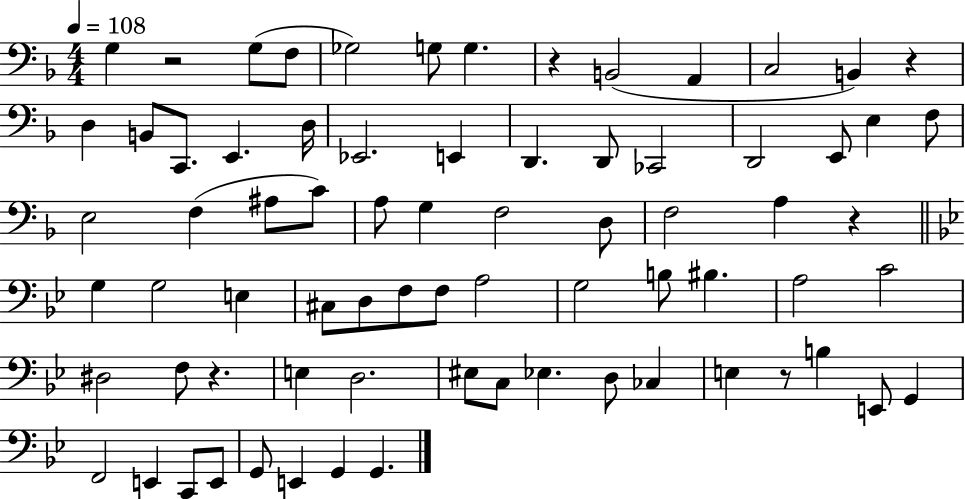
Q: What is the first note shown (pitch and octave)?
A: G3